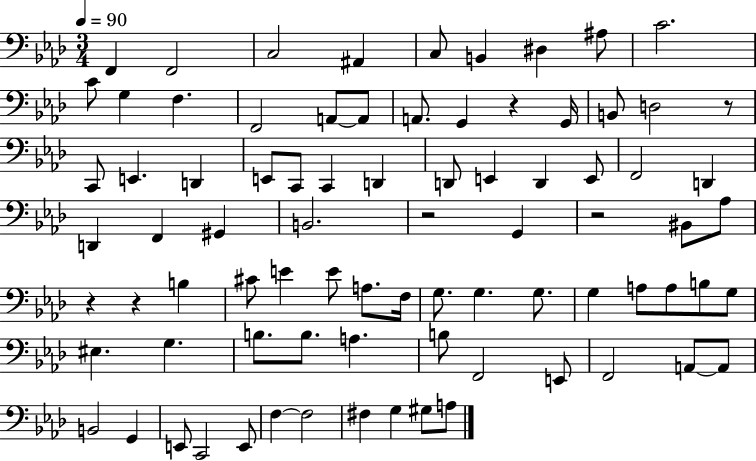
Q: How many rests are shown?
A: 6